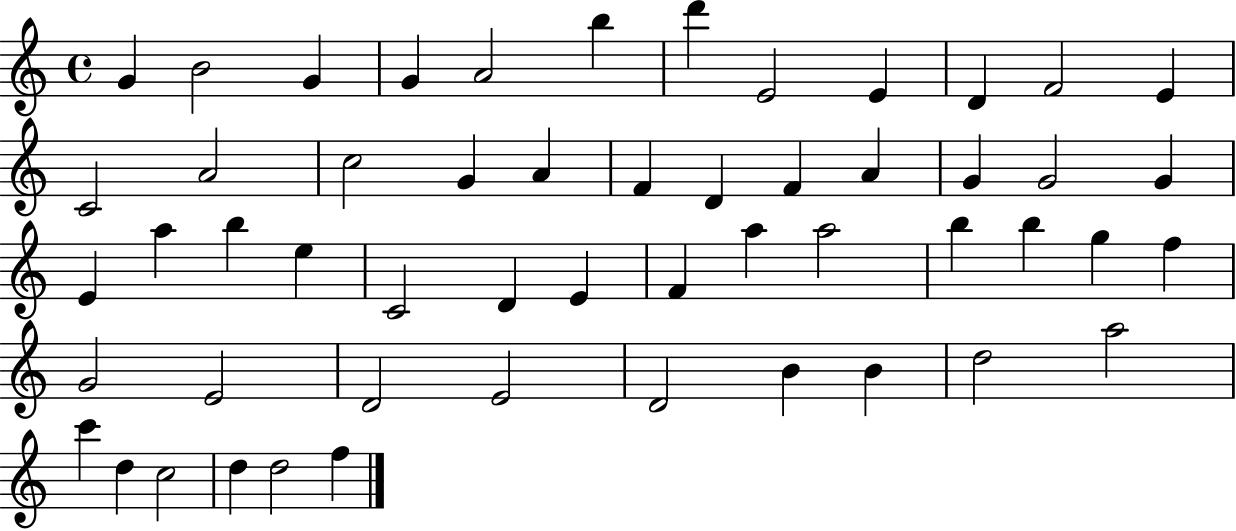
G4/q B4/h G4/q G4/q A4/h B5/q D6/q E4/h E4/q D4/q F4/h E4/q C4/h A4/h C5/h G4/q A4/q F4/q D4/q F4/q A4/q G4/q G4/h G4/q E4/q A5/q B5/q E5/q C4/h D4/q E4/q F4/q A5/q A5/h B5/q B5/q G5/q F5/q G4/h E4/h D4/h E4/h D4/h B4/q B4/q D5/h A5/h C6/q D5/q C5/h D5/q D5/h F5/q